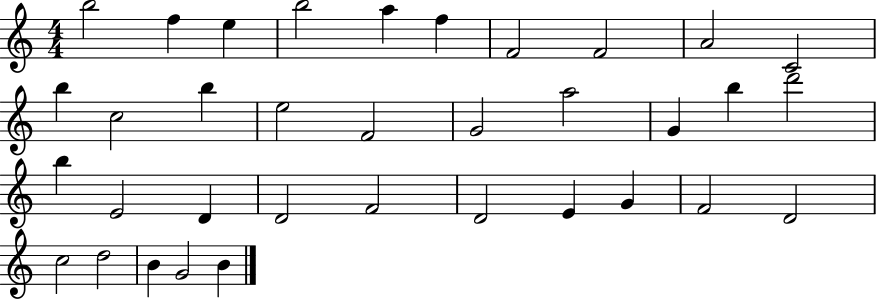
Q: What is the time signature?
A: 4/4